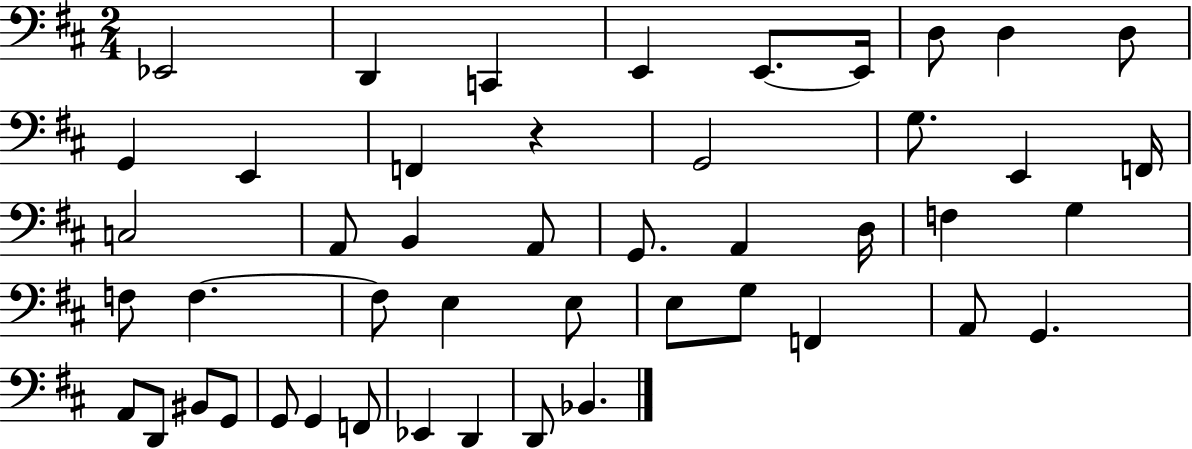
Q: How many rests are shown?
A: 1